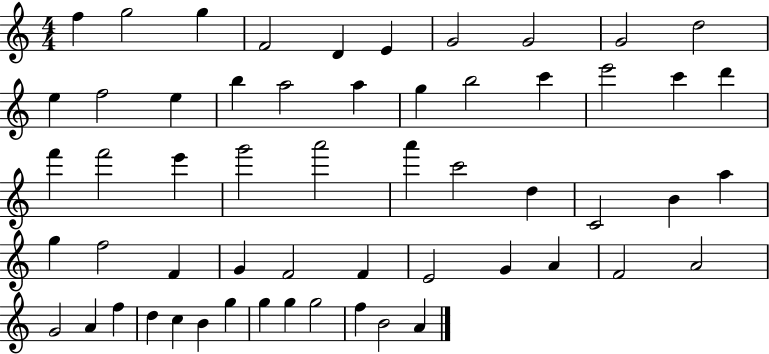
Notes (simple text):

F5/q G5/h G5/q F4/h D4/q E4/q G4/h G4/h G4/h D5/h E5/q F5/h E5/q B5/q A5/h A5/q G5/q B5/h C6/q E6/h C6/q D6/q F6/q F6/h E6/q G6/h A6/h A6/q C6/h D5/q C4/h B4/q A5/q G5/q F5/h F4/q G4/q F4/h F4/q E4/h G4/q A4/q F4/h A4/h G4/h A4/q F5/q D5/q C5/q B4/q G5/q G5/q G5/q G5/h F5/q B4/h A4/q